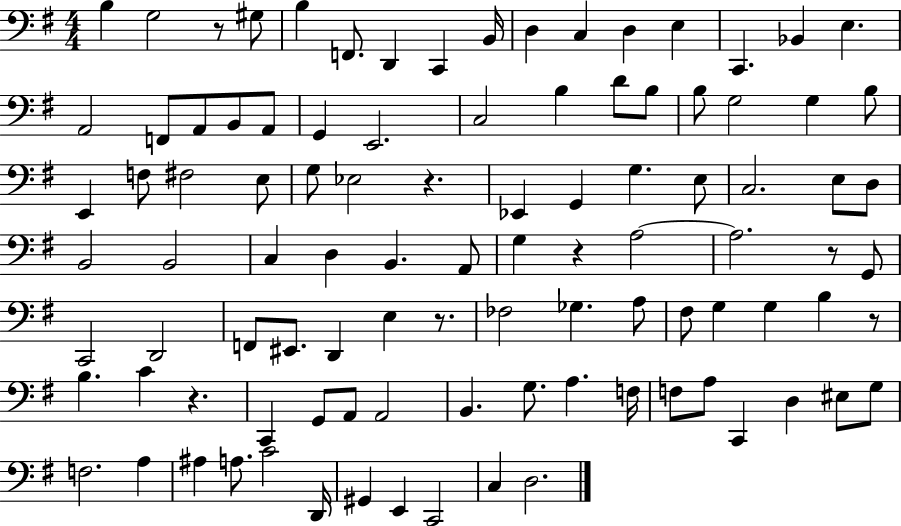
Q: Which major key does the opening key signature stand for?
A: G major